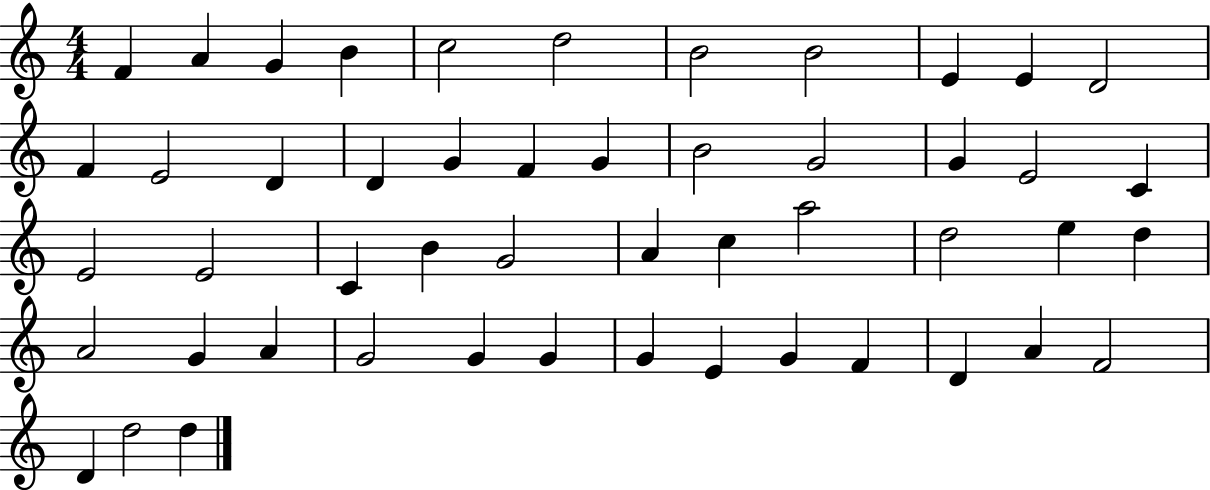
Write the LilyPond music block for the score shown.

{
  \clef treble
  \numericTimeSignature
  \time 4/4
  \key c \major
  f'4 a'4 g'4 b'4 | c''2 d''2 | b'2 b'2 | e'4 e'4 d'2 | \break f'4 e'2 d'4 | d'4 g'4 f'4 g'4 | b'2 g'2 | g'4 e'2 c'4 | \break e'2 e'2 | c'4 b'4 g'2 | a'4 c''4 a''2 | d''2 e''4 d''4 | \break a'2 g'4 a'4 | g'2 g'4 g'4 | g'4 e'4 g'4 f'4 | d'4 a'4 f'2 | \break d'4 d''2 d''4 | \bar "|."
}